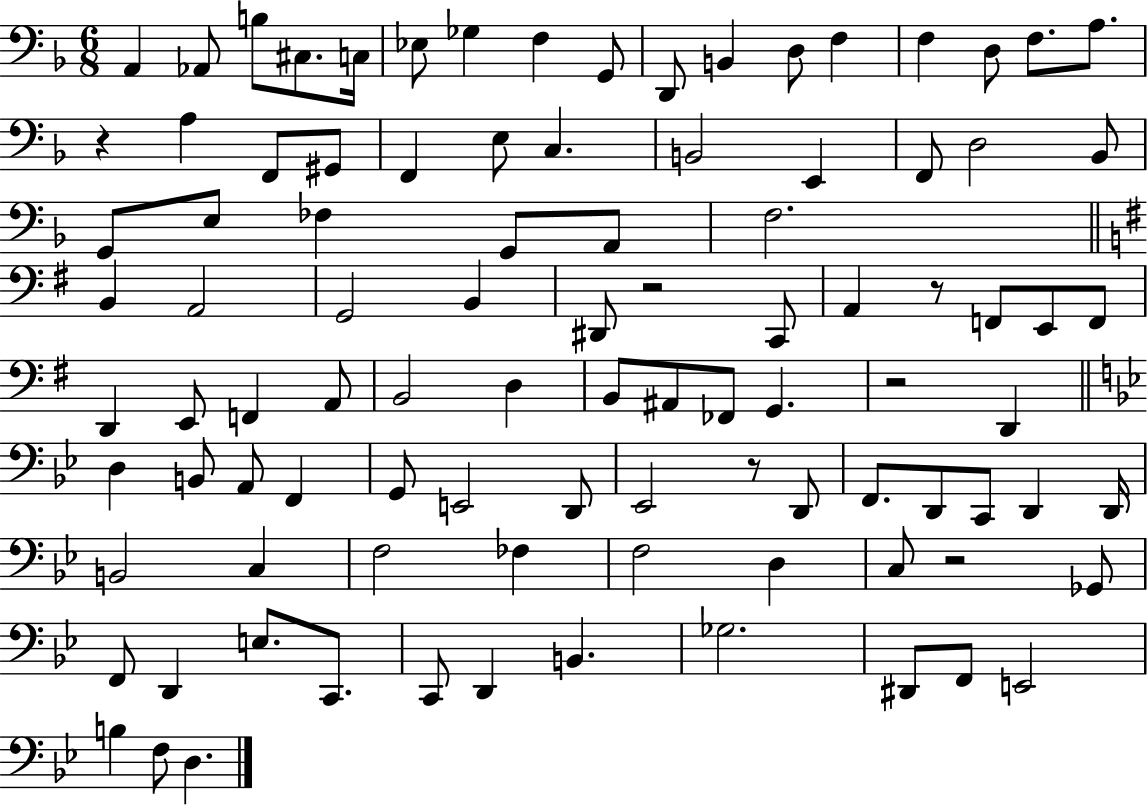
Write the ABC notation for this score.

X:1
T:
M:6/8
L:1/8
K:F clef=bass
A,,2 _A,, =B, ^C,3/2 =C,/2 | _E, _G,2 F,2 =G,, | D,, =B,,2 D, F,2 | F,2 D, F,3/2 A,3/2 |
z2 A,2 F,, ^G,, | F,,2 E, C,3 | =B,,4 E,,2 | F,, D,4 B,, |
G,, E, _F,2 G,, A,, | F,6 ||
K:G clef=bass
B,,2 A,,4 | G,,4 B,,2 | ^D,, z4 C,, | A,,2 z =F,, E,, =F,, |
D,,2 E,, =F,,2 A,, | B,,4 D,2 | B,, ^A,, _F,, G,,3 | z4 D,,2 ||
K:Bb clef=bass
D,2 =B,, A,, F,,2 | G,, =E,,4 D,, | E,,4 z D,, | F,,3/2 D,, C,, D,,2 D,,/2 |
=B,,4 C,2 | F,4 _F,2 | F,4 D,2 | C, z4 _G,, |
F,, D,,2 =E,3/2 C,,3/2 | C,, D,,2 =B,,3 | _G,6 | ^D,, F,, =E,,4 |
=B,2 F, D,3 |]